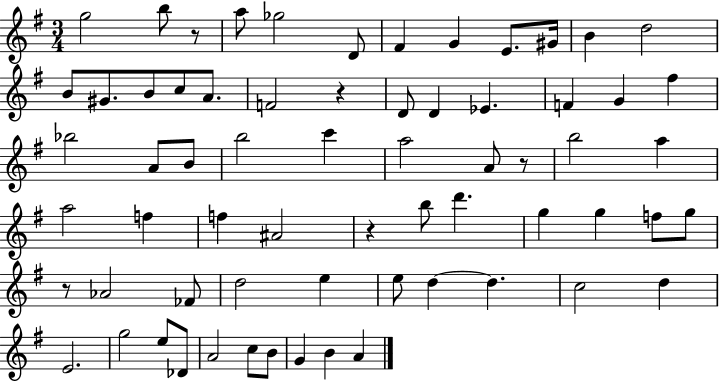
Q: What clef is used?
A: treble